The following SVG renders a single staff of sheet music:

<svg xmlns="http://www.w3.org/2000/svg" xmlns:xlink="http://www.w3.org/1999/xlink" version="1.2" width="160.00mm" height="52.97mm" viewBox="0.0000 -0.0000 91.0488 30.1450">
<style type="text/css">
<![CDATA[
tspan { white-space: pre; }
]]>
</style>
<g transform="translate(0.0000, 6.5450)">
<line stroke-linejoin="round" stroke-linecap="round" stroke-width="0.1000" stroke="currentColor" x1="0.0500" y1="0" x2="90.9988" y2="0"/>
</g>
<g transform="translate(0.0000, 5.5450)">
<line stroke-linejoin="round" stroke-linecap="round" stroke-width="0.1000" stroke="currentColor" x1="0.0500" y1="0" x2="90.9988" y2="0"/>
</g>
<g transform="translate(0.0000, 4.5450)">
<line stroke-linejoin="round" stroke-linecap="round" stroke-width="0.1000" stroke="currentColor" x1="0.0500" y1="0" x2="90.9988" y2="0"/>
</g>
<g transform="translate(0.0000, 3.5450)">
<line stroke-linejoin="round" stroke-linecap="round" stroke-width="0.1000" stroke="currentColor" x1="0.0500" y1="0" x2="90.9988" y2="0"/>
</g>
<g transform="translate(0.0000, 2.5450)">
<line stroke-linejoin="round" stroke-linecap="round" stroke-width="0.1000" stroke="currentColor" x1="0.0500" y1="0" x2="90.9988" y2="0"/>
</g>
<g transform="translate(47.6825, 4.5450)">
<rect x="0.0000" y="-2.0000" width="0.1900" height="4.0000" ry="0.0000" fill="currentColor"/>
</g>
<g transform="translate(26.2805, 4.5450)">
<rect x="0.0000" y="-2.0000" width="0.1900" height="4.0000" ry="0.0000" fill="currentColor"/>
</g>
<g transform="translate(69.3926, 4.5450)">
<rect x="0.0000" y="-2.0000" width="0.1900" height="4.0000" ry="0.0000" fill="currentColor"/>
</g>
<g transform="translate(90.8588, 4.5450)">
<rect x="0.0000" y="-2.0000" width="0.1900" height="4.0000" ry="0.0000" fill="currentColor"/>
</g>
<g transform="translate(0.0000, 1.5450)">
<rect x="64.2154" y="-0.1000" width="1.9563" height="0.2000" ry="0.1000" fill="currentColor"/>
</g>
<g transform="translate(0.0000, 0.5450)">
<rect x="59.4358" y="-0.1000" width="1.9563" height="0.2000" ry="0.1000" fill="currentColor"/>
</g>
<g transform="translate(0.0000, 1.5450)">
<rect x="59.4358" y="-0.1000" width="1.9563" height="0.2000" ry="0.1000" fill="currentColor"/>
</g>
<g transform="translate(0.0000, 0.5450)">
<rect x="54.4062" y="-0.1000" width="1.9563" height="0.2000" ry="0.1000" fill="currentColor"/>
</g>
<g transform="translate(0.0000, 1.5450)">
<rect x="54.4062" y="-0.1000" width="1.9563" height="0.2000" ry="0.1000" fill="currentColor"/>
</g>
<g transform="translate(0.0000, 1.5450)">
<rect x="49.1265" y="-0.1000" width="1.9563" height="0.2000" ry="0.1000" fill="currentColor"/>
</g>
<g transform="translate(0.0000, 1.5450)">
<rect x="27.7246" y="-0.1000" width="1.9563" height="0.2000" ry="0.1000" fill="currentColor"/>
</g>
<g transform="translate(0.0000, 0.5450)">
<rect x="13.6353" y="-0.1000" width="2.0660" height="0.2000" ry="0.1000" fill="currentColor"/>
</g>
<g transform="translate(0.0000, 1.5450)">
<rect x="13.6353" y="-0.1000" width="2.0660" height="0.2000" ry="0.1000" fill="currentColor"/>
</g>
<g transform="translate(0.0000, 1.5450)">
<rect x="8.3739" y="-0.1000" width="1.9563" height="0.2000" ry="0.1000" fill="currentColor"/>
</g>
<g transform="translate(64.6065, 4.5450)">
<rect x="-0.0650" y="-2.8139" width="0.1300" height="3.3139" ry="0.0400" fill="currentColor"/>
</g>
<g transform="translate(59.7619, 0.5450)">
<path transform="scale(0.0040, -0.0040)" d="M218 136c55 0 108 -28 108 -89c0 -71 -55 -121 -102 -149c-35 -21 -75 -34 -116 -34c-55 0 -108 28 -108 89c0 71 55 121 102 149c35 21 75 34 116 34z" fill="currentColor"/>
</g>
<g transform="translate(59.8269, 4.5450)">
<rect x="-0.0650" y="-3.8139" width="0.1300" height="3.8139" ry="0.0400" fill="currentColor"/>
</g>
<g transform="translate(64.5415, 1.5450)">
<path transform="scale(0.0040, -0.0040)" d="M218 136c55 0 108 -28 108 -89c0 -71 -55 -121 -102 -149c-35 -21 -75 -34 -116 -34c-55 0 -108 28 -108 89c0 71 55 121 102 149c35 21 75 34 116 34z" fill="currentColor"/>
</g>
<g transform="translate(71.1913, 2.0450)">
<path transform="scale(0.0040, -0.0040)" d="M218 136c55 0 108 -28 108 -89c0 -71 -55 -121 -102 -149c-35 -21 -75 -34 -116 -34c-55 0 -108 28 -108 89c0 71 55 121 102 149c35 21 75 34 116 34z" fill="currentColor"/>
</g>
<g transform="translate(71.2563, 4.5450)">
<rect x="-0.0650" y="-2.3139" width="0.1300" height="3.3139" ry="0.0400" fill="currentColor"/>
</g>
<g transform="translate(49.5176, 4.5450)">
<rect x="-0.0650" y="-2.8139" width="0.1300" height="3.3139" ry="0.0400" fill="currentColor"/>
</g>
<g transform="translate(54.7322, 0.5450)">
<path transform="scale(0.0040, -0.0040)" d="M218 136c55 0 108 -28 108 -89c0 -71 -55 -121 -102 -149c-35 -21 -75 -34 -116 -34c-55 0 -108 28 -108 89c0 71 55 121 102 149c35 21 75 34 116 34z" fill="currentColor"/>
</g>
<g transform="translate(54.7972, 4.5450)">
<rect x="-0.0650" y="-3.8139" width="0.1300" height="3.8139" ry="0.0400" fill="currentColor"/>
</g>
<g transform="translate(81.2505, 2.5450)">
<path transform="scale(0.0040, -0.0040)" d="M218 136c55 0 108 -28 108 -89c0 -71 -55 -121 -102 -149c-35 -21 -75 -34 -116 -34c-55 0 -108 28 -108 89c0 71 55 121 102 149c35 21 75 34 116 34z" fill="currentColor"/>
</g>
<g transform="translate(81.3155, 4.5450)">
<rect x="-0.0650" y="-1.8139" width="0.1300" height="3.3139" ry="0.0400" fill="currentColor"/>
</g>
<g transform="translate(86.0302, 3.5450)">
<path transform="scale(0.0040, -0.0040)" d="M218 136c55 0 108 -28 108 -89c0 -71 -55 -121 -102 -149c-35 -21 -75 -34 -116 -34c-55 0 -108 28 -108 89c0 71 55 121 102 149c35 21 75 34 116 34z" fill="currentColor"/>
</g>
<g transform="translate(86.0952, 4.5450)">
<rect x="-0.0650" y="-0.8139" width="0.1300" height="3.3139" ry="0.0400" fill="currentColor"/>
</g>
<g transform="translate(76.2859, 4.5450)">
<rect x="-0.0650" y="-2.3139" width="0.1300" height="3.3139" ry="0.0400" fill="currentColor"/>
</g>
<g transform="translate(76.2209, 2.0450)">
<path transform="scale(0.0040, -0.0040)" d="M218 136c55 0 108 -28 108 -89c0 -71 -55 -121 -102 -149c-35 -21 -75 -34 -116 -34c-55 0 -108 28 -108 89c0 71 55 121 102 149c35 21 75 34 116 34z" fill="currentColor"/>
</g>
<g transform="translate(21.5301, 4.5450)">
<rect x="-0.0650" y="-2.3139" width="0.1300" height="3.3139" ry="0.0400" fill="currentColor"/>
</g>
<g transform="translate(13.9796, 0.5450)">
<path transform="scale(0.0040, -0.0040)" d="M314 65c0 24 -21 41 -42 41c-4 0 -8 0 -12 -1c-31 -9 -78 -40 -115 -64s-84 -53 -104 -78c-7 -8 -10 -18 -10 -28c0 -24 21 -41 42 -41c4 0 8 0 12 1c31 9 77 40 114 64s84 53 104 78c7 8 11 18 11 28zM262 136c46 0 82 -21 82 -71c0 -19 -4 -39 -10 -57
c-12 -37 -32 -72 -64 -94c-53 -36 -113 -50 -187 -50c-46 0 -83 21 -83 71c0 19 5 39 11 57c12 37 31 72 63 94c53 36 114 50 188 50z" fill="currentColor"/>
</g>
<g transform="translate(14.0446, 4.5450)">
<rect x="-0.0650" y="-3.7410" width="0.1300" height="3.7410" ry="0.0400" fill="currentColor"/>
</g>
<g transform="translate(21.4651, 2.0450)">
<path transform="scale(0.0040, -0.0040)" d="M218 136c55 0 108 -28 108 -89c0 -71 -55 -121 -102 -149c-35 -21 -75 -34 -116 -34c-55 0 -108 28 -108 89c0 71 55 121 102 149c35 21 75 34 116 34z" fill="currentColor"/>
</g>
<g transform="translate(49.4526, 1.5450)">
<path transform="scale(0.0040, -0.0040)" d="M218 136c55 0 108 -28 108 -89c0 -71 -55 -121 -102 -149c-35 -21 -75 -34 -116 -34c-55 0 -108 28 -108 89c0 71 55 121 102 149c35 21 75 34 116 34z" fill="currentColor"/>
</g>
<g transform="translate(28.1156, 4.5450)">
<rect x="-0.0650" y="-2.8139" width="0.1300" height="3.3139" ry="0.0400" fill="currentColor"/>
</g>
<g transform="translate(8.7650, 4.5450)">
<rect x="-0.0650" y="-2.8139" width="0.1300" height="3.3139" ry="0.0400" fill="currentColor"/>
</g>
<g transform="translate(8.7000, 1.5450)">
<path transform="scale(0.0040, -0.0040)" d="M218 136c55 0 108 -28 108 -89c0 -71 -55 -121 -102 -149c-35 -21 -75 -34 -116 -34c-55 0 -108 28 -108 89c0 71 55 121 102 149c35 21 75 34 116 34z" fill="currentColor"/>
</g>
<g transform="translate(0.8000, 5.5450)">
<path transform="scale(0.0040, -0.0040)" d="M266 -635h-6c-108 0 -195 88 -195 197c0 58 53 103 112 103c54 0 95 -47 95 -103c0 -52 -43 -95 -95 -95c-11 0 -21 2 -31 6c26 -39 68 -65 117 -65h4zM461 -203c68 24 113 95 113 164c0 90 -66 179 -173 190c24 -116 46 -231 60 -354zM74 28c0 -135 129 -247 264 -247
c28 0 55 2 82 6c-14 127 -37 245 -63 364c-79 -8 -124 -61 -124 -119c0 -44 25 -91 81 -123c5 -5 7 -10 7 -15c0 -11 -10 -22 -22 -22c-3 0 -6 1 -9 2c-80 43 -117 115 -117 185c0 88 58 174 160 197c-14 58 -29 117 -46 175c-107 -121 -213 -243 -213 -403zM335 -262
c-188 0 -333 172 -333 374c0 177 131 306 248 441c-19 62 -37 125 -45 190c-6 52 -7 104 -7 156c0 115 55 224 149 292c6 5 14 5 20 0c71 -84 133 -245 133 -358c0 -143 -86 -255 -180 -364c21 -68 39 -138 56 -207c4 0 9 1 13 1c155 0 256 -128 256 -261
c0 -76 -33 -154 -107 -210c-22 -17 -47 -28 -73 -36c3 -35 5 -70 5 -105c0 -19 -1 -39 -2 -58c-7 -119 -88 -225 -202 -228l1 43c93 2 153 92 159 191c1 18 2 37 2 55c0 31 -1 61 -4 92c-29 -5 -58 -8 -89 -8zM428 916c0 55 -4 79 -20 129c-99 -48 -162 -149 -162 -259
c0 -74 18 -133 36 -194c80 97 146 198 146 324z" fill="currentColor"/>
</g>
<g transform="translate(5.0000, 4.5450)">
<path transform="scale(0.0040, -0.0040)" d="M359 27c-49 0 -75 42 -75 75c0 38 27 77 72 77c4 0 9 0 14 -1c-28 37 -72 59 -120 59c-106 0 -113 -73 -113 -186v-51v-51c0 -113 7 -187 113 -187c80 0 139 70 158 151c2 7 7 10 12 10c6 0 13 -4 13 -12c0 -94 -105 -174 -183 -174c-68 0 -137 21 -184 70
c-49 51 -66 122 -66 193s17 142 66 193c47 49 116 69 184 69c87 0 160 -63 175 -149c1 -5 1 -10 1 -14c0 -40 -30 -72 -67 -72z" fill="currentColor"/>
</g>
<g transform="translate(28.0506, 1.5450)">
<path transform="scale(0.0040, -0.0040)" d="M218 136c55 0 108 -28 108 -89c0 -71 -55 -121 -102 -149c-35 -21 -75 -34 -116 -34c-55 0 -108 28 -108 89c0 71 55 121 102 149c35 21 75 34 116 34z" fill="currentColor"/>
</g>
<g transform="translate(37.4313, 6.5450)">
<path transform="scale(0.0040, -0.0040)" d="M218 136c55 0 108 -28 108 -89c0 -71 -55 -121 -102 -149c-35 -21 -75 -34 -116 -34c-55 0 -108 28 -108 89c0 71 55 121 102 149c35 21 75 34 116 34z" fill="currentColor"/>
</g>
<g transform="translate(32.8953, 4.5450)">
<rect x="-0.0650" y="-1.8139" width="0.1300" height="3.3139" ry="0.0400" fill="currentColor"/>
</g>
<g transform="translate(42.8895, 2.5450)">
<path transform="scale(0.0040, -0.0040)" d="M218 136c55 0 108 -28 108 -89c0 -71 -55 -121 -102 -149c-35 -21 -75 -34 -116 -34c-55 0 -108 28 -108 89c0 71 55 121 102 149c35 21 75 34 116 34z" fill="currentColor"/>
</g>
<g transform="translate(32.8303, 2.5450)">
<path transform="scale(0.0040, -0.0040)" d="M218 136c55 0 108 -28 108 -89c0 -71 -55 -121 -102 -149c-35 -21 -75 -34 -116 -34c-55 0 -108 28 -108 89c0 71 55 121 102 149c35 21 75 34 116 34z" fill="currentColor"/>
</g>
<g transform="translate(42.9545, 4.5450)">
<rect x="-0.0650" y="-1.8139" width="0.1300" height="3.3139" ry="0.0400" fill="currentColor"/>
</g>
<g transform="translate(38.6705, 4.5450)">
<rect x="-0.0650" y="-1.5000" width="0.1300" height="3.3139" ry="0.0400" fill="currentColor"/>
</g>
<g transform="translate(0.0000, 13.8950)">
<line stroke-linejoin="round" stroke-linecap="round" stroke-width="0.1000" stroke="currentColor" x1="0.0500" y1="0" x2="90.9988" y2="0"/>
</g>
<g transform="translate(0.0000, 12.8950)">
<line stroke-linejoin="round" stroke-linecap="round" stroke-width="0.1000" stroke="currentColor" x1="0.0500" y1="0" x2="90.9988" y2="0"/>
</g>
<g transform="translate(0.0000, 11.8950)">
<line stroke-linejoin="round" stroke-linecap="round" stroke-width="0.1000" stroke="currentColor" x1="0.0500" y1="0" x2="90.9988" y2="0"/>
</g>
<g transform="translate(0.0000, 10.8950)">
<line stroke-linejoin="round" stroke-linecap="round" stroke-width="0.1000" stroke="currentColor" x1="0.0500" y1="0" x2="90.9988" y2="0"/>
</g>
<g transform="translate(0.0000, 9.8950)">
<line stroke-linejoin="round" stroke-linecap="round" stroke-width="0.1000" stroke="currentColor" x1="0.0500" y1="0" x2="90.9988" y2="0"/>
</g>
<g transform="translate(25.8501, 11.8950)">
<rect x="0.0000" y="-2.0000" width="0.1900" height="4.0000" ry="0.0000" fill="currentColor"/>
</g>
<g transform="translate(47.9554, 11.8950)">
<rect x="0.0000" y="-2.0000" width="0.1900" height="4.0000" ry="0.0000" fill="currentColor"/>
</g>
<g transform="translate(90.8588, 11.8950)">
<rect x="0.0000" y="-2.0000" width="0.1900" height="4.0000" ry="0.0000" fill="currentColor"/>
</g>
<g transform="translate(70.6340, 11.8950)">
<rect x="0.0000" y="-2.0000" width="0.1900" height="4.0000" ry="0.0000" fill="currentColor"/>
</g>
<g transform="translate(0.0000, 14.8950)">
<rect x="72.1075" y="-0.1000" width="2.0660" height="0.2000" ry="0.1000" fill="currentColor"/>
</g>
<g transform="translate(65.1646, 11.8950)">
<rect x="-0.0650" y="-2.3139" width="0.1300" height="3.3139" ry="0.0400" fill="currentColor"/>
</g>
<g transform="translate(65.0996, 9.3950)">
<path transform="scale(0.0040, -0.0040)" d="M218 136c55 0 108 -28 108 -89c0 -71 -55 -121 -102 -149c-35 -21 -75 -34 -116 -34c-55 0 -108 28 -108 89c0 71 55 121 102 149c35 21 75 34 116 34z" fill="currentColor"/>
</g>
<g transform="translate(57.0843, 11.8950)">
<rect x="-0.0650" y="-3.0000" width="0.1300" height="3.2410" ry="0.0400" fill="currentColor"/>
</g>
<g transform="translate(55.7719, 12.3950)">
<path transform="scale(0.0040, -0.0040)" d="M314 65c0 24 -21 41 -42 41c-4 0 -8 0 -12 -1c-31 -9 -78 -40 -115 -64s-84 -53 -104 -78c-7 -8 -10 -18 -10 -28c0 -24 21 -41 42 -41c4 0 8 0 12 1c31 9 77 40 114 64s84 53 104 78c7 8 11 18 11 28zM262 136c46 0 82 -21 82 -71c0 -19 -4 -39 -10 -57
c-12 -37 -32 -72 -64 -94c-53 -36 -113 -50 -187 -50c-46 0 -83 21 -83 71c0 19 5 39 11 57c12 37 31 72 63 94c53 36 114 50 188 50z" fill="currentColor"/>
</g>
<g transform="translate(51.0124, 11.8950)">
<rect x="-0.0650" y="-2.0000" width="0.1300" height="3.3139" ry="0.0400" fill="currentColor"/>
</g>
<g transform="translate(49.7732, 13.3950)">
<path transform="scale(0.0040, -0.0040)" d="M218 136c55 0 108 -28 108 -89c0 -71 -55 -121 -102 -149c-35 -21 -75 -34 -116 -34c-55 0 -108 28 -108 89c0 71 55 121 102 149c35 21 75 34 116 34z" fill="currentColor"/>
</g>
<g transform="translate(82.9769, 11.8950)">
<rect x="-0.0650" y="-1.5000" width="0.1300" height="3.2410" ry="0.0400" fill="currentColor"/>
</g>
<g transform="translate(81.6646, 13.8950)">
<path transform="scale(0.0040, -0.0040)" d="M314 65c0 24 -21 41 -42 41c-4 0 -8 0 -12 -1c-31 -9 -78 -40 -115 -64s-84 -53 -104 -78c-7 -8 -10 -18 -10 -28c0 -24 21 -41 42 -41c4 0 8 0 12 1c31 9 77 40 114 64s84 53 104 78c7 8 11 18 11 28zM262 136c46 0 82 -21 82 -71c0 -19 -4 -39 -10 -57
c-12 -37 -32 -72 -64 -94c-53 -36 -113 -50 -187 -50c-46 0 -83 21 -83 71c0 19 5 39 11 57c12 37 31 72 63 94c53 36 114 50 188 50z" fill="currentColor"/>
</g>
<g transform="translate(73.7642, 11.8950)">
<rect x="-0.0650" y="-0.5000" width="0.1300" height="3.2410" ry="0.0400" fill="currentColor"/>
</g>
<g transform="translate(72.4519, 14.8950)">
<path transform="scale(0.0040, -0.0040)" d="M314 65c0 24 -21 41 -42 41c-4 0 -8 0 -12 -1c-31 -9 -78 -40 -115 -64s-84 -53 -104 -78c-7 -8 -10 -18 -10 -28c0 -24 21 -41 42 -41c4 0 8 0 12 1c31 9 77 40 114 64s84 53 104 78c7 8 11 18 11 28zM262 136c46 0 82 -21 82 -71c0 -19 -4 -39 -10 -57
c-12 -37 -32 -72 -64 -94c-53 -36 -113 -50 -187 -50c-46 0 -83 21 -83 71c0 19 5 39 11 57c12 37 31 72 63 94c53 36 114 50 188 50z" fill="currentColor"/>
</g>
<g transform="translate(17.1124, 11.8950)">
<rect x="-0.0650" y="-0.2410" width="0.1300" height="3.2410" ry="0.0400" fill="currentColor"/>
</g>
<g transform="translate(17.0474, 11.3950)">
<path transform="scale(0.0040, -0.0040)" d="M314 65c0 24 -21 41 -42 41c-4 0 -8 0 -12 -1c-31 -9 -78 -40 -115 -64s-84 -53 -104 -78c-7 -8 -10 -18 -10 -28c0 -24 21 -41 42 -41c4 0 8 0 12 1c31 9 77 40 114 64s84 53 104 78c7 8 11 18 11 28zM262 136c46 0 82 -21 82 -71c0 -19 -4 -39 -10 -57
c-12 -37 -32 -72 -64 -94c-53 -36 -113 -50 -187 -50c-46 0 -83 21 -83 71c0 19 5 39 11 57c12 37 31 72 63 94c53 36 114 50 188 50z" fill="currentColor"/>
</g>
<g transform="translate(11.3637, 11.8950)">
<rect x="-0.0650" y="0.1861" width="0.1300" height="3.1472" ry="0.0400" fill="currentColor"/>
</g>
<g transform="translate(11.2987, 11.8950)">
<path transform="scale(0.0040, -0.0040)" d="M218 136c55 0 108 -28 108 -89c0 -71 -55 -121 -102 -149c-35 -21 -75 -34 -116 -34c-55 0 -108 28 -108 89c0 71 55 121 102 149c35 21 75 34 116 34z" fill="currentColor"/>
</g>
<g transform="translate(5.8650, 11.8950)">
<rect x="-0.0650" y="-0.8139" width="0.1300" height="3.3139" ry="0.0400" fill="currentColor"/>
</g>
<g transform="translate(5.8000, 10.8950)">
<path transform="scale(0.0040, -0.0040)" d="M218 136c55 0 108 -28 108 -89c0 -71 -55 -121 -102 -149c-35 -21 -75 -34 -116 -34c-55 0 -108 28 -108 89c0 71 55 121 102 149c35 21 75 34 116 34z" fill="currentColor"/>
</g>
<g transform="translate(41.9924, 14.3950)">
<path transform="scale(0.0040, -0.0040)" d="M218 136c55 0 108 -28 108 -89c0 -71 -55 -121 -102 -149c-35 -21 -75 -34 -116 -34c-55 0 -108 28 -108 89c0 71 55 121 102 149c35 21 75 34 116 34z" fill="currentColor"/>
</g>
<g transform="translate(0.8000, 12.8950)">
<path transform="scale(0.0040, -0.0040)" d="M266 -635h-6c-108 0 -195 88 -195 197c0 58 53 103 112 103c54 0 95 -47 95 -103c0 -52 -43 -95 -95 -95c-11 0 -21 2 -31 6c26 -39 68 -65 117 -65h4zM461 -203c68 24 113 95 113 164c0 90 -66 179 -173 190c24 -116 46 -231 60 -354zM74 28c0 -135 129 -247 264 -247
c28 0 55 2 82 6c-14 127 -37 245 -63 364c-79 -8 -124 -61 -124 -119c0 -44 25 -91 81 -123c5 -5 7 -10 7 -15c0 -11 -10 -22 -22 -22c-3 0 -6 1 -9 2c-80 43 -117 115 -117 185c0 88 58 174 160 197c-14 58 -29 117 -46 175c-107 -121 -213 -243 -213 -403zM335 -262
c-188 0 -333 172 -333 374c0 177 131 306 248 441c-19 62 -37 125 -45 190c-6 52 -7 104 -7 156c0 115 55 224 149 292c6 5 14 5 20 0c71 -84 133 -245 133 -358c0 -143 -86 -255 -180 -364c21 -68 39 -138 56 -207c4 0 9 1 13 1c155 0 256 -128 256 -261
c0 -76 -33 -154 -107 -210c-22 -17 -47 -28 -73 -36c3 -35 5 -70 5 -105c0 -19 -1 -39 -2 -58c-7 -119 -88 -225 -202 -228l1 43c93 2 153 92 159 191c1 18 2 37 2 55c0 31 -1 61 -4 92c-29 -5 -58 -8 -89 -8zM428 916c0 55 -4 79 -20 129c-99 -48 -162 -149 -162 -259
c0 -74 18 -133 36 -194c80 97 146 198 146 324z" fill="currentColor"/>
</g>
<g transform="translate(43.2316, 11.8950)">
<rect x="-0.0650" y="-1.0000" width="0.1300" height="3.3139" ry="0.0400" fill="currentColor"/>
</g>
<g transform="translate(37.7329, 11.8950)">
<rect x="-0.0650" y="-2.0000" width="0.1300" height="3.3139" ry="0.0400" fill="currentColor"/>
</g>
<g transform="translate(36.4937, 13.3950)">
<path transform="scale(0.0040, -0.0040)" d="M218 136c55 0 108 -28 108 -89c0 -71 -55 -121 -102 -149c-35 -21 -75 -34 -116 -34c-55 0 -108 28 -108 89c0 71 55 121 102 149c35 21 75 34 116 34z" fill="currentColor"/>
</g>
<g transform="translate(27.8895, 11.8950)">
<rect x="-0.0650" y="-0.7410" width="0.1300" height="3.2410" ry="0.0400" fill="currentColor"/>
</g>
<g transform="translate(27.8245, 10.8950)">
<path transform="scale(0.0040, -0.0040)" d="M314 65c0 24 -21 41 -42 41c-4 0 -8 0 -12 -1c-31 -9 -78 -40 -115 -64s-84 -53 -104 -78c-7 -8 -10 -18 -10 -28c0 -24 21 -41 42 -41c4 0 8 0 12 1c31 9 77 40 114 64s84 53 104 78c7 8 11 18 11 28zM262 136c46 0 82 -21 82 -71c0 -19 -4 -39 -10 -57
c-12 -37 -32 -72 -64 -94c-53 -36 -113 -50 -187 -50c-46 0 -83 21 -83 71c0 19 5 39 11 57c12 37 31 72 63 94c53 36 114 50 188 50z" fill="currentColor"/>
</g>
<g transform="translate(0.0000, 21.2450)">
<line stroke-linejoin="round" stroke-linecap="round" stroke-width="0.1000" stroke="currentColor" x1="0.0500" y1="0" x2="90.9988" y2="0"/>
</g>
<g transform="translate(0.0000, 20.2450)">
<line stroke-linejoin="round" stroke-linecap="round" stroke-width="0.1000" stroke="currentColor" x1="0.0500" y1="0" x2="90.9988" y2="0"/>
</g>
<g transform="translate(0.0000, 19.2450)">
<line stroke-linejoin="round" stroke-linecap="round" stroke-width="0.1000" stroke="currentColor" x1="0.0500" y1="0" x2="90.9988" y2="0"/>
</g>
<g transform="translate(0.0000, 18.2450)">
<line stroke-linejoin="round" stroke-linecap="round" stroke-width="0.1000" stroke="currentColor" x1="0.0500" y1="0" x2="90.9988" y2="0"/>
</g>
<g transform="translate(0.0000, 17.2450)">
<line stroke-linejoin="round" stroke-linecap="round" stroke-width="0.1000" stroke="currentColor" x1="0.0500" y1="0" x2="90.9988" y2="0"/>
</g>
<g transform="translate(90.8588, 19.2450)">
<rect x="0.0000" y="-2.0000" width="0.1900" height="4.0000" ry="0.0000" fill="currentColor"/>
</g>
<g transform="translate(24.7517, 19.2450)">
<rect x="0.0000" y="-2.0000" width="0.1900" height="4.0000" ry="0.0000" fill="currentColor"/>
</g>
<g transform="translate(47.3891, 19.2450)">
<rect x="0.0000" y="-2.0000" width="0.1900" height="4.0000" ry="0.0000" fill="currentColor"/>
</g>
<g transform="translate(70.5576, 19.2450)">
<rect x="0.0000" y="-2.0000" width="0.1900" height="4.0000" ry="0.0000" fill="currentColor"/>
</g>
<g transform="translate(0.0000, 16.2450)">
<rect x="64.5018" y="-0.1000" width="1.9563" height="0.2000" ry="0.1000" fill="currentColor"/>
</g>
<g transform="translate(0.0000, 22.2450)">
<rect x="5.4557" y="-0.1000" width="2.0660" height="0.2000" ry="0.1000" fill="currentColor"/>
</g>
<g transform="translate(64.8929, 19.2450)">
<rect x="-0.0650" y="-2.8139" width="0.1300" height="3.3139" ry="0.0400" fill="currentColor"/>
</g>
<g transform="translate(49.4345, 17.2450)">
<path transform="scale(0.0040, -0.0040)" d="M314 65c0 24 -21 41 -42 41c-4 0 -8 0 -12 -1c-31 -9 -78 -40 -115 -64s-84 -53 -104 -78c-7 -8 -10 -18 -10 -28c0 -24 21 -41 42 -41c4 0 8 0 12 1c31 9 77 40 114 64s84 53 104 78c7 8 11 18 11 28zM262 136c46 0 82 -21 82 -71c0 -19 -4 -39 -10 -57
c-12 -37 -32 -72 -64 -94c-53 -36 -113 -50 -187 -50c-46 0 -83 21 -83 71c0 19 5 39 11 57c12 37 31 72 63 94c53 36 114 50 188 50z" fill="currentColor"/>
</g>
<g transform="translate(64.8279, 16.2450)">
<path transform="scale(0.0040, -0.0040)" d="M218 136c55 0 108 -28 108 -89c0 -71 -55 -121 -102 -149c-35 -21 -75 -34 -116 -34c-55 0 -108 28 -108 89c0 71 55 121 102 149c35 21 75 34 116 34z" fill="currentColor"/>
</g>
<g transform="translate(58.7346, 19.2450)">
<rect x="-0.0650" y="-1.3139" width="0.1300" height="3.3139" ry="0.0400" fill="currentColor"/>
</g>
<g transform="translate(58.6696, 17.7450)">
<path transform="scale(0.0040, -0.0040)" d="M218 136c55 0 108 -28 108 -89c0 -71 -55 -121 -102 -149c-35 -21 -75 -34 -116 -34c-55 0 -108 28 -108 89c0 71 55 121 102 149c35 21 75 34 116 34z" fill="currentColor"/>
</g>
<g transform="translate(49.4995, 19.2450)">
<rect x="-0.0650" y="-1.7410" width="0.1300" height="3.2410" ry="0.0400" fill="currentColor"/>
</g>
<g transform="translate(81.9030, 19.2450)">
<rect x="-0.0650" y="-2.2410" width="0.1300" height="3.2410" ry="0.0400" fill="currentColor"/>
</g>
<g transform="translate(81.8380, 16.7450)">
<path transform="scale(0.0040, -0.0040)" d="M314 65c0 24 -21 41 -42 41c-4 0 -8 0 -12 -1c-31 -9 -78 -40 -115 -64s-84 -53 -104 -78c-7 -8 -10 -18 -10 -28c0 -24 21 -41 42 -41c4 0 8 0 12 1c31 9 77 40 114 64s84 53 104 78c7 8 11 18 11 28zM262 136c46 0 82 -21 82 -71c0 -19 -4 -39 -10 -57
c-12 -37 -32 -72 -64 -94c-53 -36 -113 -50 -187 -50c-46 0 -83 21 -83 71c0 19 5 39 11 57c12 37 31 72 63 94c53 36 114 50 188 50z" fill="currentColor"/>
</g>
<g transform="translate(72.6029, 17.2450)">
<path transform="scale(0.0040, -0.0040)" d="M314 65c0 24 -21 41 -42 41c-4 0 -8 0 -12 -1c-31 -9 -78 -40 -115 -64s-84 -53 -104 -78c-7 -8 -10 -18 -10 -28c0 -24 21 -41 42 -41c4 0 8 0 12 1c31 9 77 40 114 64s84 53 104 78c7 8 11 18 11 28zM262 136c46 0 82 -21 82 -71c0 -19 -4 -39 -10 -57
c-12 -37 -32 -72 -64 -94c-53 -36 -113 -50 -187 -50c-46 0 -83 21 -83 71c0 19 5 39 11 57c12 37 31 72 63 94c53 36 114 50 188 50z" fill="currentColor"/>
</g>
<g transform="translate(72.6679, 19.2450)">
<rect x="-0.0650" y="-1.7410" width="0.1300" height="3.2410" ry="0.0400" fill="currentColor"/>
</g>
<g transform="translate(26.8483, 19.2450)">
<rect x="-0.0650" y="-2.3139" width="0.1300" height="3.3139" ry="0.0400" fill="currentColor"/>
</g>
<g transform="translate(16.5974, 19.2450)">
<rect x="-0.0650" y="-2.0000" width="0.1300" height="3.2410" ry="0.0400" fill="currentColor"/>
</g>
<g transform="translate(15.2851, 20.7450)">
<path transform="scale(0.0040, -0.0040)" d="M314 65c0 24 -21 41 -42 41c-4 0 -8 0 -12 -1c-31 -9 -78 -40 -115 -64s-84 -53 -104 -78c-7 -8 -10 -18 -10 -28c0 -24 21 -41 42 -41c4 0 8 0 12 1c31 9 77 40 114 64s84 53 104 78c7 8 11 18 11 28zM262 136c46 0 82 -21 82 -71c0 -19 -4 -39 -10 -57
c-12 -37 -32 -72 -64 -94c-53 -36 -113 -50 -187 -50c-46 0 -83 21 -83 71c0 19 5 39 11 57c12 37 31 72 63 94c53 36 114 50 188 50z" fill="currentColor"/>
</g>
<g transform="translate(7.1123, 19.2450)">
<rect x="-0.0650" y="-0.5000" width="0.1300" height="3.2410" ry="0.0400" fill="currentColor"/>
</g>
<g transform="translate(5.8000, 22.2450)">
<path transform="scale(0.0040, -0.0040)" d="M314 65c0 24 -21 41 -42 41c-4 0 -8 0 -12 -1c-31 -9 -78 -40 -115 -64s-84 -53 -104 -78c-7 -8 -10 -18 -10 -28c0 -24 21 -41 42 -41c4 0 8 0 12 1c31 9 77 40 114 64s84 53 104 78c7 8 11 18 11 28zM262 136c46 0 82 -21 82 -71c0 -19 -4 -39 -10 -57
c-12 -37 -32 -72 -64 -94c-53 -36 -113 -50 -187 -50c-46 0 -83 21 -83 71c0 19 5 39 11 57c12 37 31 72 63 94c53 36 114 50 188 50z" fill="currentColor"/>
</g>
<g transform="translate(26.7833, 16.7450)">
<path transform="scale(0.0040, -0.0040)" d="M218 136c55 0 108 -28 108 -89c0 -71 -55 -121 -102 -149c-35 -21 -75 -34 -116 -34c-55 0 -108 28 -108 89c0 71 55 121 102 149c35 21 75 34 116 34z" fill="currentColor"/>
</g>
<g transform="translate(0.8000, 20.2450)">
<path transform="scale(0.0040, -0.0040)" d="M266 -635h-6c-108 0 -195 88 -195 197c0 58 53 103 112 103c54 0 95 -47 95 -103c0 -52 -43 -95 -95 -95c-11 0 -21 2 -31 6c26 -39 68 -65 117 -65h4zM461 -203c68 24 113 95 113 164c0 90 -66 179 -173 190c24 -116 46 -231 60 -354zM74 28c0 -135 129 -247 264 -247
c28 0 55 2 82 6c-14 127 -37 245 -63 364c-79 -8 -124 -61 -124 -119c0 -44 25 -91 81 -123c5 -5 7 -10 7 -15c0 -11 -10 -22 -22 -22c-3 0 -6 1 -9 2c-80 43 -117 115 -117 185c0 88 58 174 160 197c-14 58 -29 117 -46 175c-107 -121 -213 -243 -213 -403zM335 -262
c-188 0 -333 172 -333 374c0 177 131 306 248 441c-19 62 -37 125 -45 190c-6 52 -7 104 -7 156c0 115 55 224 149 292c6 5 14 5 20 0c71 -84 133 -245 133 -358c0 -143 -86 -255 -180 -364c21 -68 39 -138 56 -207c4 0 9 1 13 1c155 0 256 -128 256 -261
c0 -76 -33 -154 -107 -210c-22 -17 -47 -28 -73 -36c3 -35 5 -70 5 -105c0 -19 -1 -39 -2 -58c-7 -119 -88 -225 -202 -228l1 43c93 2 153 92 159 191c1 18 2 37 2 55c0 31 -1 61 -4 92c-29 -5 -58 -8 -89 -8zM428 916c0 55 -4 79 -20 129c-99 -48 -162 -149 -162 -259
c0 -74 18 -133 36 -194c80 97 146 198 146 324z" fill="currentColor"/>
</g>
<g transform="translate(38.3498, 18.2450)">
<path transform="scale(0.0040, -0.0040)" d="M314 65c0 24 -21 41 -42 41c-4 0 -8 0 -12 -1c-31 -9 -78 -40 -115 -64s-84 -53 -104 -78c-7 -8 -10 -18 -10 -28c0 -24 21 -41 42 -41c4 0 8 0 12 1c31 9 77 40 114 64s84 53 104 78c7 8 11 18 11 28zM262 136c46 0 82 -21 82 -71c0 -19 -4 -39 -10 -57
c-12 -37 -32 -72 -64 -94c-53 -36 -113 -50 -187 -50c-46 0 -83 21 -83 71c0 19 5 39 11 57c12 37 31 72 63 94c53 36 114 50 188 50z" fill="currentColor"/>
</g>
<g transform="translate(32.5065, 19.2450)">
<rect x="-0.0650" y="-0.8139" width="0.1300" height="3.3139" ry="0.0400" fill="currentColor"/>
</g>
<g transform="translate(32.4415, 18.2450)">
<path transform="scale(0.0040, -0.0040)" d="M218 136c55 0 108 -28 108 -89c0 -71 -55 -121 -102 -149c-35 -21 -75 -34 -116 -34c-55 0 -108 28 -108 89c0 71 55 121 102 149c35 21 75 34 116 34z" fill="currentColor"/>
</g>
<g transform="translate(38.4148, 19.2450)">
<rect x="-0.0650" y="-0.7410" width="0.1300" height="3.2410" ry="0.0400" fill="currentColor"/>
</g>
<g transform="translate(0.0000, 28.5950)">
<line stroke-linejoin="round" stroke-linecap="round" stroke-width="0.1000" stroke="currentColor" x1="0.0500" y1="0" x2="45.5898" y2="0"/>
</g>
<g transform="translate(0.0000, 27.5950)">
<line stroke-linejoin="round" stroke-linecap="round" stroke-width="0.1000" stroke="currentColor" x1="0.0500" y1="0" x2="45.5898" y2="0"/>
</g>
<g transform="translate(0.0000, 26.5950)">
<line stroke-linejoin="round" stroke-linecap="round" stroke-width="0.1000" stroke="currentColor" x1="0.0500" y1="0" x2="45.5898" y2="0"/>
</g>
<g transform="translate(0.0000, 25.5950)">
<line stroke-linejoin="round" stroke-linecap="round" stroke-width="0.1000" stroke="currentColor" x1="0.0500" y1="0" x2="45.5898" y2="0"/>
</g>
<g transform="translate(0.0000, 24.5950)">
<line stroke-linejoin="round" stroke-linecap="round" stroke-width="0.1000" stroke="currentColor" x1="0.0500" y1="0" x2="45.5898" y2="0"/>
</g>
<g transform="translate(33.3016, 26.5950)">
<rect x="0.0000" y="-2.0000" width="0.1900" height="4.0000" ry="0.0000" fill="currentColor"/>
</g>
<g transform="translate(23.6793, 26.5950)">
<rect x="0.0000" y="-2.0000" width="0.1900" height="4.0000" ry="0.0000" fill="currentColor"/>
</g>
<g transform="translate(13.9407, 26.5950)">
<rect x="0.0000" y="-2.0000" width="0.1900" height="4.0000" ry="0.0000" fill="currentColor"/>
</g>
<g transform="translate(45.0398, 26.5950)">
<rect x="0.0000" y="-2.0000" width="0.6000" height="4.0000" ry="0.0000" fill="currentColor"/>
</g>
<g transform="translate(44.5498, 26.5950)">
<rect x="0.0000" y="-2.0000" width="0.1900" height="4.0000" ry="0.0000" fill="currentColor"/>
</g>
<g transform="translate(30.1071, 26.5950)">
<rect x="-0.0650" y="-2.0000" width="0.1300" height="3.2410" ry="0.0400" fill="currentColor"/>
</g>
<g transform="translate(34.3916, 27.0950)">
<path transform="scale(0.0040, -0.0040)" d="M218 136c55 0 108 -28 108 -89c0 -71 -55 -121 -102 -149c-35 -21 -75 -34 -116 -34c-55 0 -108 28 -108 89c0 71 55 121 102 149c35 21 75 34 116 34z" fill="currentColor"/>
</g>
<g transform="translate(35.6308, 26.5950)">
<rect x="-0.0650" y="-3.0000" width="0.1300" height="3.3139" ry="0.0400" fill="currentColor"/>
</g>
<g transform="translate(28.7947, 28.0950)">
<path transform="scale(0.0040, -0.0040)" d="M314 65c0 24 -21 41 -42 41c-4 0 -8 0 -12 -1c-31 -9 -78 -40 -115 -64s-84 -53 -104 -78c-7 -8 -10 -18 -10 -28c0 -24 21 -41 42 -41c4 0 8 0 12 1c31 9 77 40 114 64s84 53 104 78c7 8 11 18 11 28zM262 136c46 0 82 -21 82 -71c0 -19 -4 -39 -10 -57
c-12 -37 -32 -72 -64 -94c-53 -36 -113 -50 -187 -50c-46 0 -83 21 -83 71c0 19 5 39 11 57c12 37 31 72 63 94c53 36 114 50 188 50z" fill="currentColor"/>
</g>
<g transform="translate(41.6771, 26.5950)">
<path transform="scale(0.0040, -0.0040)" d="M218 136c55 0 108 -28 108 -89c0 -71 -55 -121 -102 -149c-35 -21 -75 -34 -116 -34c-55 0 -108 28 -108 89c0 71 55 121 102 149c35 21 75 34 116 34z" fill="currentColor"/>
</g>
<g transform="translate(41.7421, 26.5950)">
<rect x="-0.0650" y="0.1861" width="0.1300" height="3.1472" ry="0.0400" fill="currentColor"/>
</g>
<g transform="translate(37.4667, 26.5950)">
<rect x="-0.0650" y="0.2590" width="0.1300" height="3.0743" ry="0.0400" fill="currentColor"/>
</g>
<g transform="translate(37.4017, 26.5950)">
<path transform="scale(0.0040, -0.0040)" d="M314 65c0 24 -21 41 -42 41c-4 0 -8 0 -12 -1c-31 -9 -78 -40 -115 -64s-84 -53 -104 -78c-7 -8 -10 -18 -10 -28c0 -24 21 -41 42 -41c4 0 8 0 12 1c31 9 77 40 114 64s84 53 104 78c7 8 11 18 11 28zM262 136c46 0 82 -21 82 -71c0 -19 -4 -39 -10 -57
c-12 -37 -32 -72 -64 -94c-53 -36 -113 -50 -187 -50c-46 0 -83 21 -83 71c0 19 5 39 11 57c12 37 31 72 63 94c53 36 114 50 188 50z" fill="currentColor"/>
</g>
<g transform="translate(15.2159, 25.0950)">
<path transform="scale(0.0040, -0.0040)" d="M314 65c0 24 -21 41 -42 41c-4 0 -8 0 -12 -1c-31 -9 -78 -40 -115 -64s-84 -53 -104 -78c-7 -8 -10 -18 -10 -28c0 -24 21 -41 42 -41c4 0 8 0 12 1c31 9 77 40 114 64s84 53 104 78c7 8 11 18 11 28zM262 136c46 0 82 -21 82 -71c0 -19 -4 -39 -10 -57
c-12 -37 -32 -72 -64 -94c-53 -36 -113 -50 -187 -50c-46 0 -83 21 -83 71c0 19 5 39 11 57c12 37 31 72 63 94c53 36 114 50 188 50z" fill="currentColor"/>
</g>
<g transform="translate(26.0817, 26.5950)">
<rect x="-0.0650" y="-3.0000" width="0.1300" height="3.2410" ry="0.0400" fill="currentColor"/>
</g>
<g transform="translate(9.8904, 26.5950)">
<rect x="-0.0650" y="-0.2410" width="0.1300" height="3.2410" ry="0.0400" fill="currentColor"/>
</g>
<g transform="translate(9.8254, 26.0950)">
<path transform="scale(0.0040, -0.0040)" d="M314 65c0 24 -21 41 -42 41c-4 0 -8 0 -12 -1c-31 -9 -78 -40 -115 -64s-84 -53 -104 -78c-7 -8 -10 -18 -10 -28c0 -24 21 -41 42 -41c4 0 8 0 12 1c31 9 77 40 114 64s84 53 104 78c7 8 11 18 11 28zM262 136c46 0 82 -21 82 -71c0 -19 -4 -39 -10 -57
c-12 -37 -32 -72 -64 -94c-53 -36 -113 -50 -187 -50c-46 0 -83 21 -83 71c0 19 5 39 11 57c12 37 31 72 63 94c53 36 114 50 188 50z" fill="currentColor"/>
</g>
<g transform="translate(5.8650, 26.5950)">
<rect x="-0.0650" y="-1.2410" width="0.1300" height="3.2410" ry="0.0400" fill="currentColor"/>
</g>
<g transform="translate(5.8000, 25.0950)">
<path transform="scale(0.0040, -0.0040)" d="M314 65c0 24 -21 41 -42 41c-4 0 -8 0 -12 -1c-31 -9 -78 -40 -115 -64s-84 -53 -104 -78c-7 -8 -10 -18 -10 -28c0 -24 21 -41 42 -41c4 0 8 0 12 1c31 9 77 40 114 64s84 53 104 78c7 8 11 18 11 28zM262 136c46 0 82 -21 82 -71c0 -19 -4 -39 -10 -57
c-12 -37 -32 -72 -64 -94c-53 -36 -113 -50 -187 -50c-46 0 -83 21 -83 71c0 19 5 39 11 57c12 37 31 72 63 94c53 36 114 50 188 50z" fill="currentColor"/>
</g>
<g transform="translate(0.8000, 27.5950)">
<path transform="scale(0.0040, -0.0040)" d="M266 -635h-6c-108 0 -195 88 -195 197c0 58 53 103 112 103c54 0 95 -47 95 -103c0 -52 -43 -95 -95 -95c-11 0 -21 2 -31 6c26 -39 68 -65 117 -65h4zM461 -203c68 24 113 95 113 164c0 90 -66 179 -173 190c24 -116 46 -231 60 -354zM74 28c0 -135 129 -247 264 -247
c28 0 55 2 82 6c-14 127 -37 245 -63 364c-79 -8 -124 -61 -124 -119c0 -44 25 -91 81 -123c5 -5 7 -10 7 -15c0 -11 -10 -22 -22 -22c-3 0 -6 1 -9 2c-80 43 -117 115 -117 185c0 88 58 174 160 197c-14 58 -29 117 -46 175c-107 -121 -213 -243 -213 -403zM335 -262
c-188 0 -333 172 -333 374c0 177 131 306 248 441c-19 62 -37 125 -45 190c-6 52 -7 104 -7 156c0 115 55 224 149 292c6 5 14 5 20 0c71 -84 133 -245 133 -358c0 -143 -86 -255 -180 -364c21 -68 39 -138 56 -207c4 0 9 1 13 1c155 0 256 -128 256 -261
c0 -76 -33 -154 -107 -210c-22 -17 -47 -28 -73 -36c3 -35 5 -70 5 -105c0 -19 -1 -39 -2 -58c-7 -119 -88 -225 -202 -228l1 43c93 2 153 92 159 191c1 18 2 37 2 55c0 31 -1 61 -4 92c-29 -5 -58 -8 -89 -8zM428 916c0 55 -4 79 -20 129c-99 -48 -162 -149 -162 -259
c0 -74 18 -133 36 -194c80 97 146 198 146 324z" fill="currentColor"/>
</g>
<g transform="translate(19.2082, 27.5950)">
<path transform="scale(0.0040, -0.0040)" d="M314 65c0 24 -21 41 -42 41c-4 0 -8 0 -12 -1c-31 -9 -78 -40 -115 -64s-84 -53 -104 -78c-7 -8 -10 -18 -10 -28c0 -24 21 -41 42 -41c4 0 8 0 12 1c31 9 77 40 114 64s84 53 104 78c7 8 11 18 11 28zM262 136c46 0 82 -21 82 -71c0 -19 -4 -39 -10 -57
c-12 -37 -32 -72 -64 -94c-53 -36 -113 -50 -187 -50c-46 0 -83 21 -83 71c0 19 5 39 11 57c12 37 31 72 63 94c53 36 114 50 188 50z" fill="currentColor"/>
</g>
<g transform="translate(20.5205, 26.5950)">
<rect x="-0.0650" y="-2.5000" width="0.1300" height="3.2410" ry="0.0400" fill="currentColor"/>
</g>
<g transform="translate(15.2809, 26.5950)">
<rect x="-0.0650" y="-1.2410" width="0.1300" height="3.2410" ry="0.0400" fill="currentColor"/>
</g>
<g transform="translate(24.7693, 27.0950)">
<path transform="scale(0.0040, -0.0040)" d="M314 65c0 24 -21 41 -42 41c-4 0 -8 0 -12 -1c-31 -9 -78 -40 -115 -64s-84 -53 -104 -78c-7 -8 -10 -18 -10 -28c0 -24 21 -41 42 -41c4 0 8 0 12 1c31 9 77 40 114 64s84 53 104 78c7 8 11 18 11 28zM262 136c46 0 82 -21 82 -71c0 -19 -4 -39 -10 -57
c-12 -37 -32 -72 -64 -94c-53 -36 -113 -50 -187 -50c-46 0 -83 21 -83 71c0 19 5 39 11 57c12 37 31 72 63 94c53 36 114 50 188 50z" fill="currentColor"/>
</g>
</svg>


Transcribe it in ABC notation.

X:1
T:
M:C
L:1/8
K:C
a2 c'4 g2 | a2 f2 E2 f2 | a2 c'2 c'2 a2 | g2 g2 f2 d2 |
d2 B2 c4 | d4 F2 D2 | F2 A4 g2 | C4 E4 |
C4 F4 | g2 d2 d4 | f4 e2 a2 | f4 g4 |
e4 c4 | e4 G4 | A4 F4 | A2 B4 B2 |]